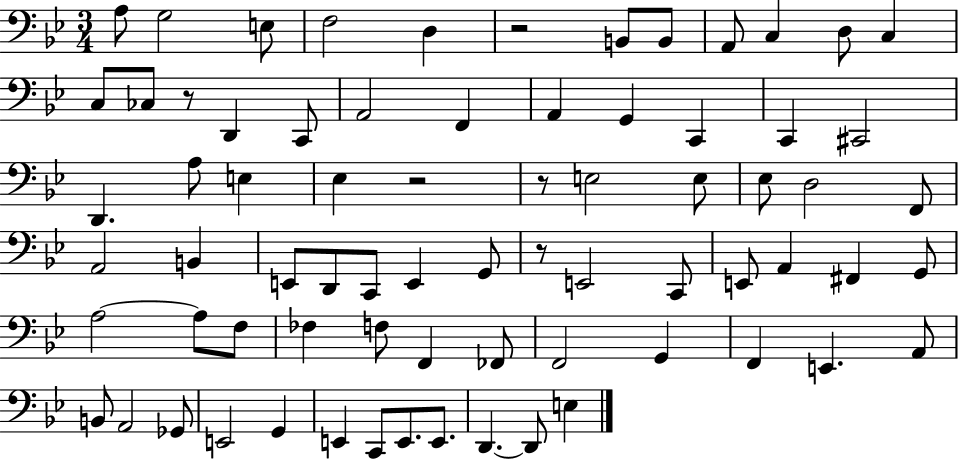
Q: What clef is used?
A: bass